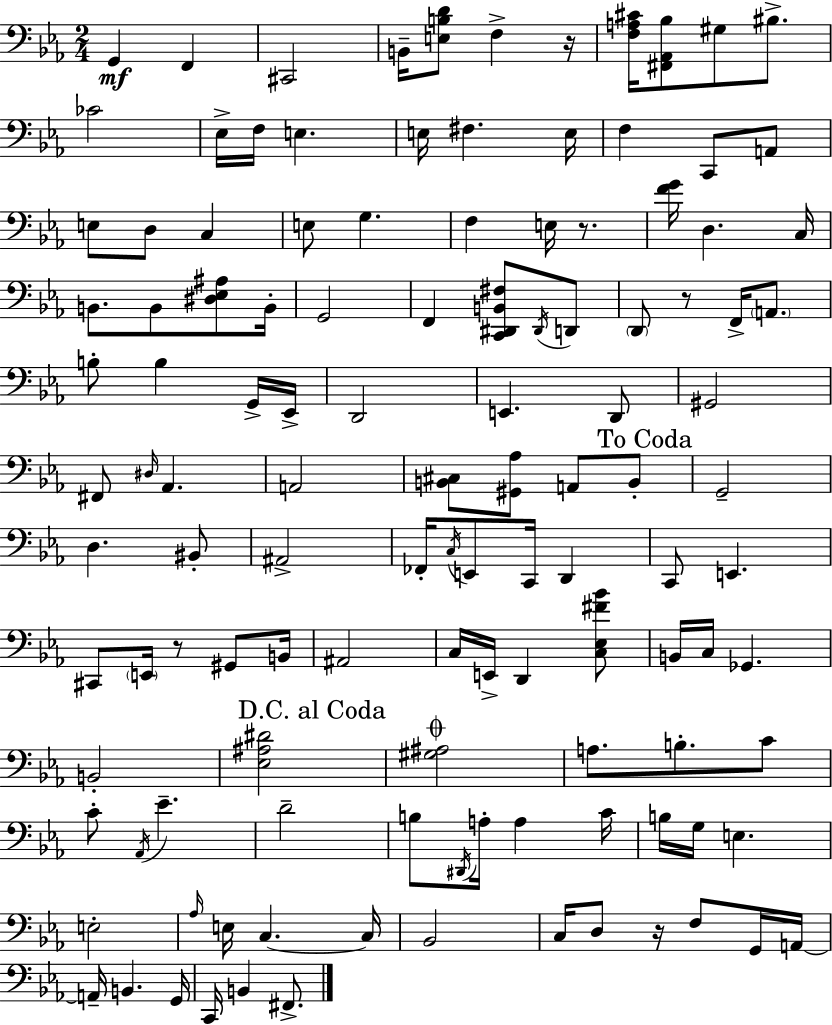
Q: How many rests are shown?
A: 5